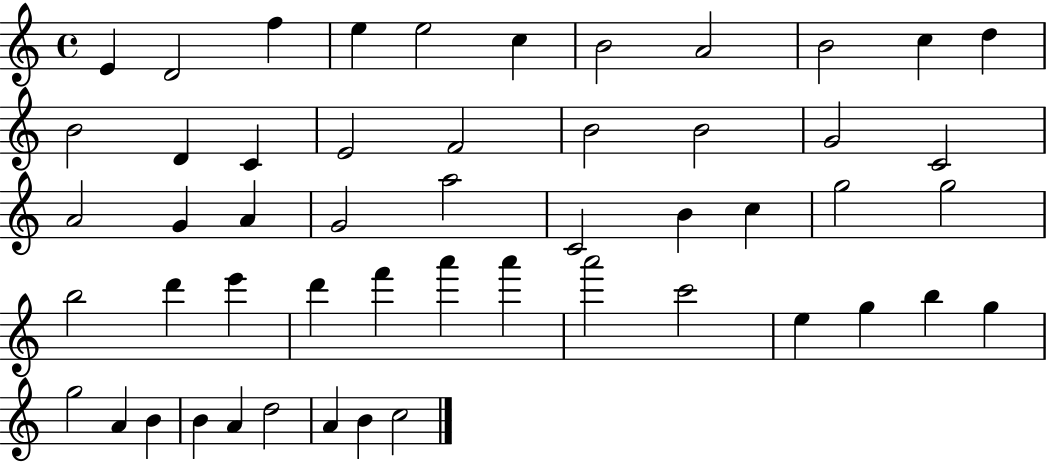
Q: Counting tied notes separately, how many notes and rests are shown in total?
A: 52